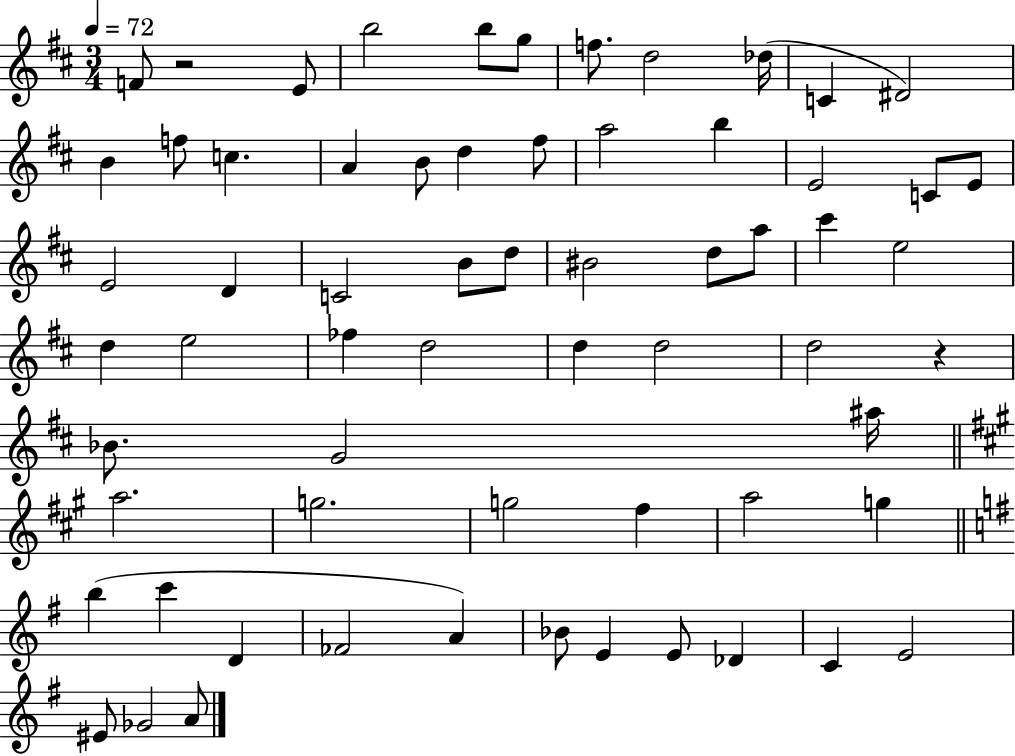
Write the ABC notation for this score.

X:1
T:
M:3/4
L:1/8
Q:1/4=72
K:D
=F z4 E | b4 b g | =f3/2 d4 (_d/2 | =C2 ^D4) |
B2 =f =c3 | A2 B d2 f | a4 b2 | E4 =C E |
E4 D2 | =C4 B d | ^B4 d a | c'2 e4 |
d2 e4 | _f2 d4 | d2 d4 | d4 z2 |
_B3/2 G4 ^a/2 ||
K:A
a6 | =g6 | =g4 f2 | a4 =g2 ||
K:G
(b2 c'2 D2 | _F4 A2) | _B E2 E _D2 | C2 E4 |
^E _G4 A |]